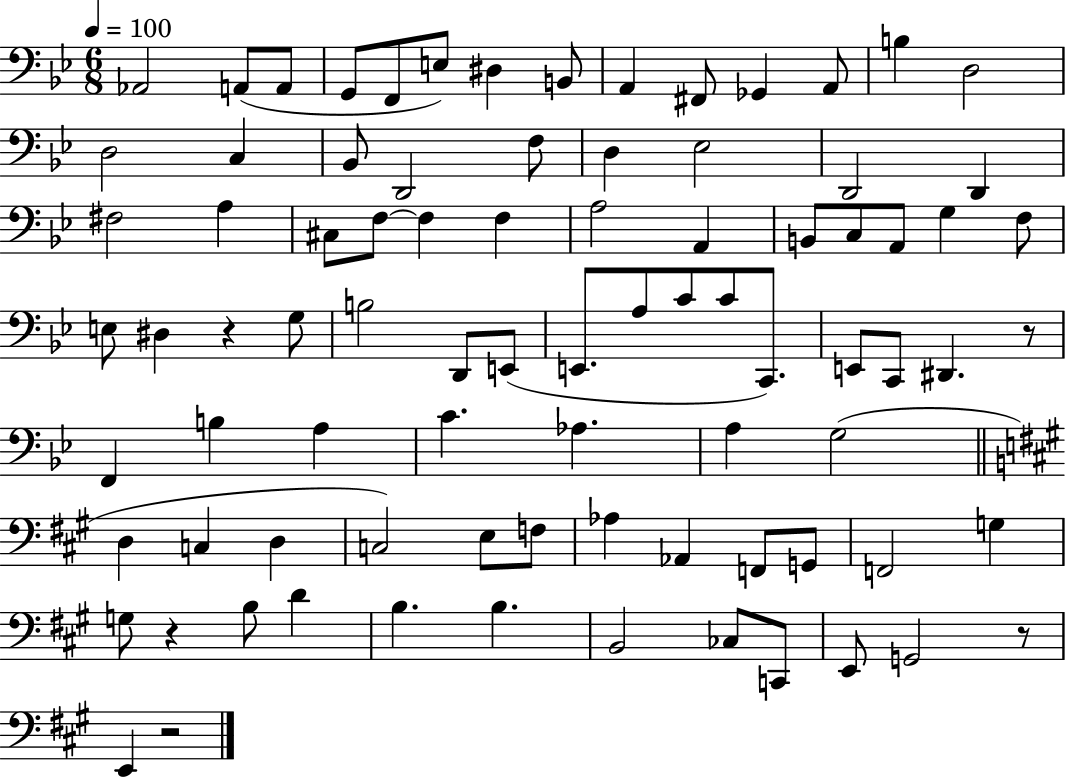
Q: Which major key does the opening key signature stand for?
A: Bb major